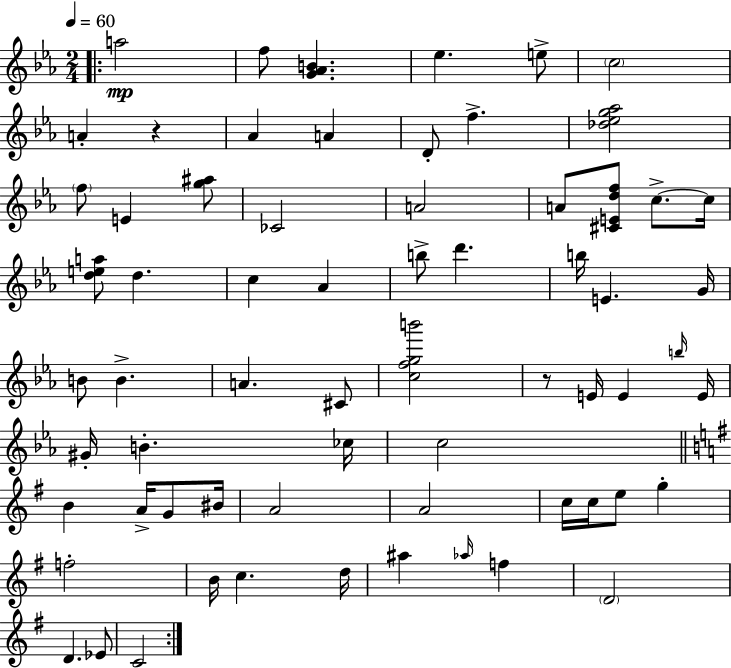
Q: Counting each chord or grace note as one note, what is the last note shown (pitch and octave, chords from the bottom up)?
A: C4